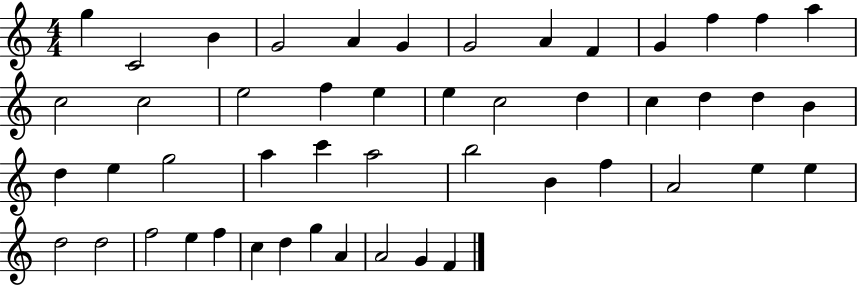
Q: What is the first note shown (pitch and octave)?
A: G5